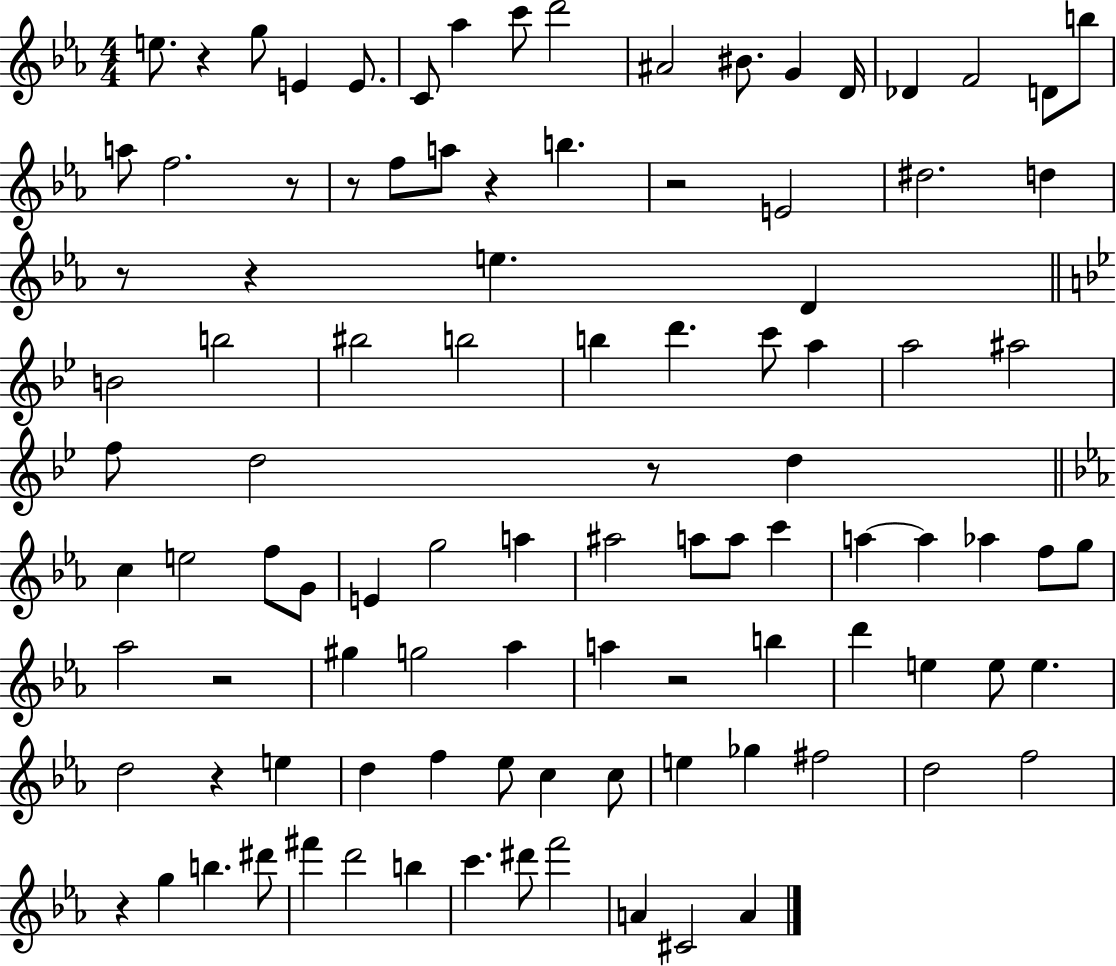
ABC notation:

X:1
T:
M:4/4
L:1/8
K:Eb
=e3/2 z2 g =E2 =E3/2 | C a2 c' d'4 | ^A4 ^B3/2 G2 D/2 | _D2 F4 =D =b |
=a f6 z | z f =a z2 =b3 | z4 =E4 | ^d6 =d2 |
z z2 =e3 D2 ||
K:Bb
=B4 =b4 | ^b4 =b4 | =b2 d'3 c' a2 | a4 ^a4 |
f d4 z d2 ||
K:Cm
c2 =e4 f G | =E2 g4 =a2 | ^a4 =a =a c'2 | =a2- =a2 _a2 f g |
a4 z4 | ^g2 =g4 a2 | =a2 z4 =b2 | d'2 =e2 =e =e3 |
d4 z2 =e2 | d2 f2 e c2 c | =e2 _g2 ^f4 | d4 f4 |
z2 g2 =b3 ^d' | ^f'2 d'4 =b2 | c'3 ^d' f'4 | =A2 ^C4 =A2 |]